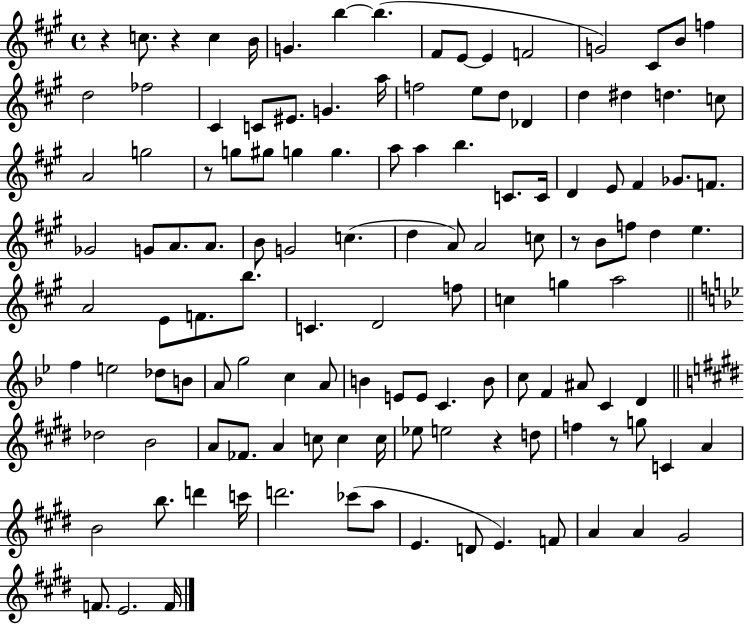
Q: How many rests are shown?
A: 6